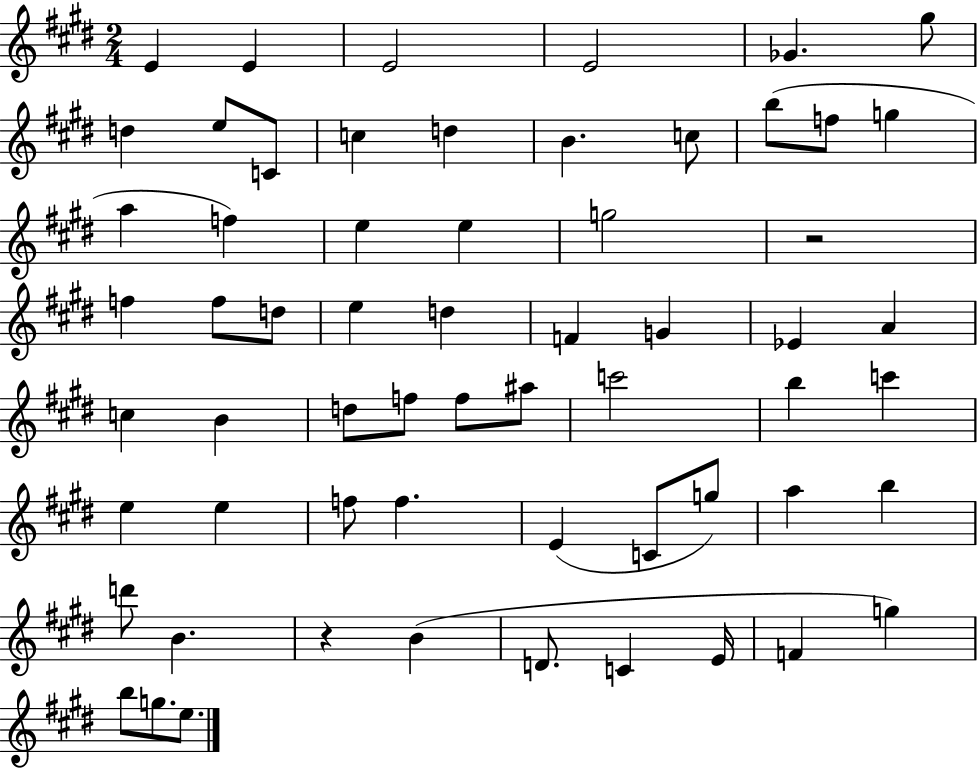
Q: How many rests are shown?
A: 2